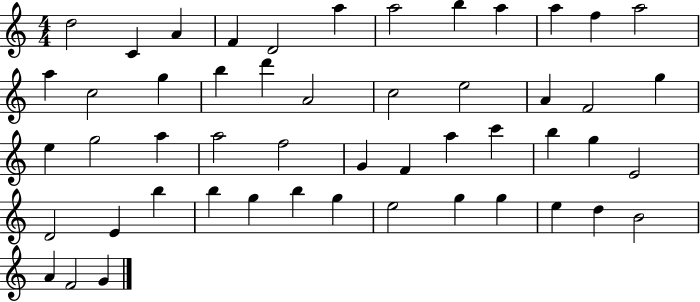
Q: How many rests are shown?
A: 0